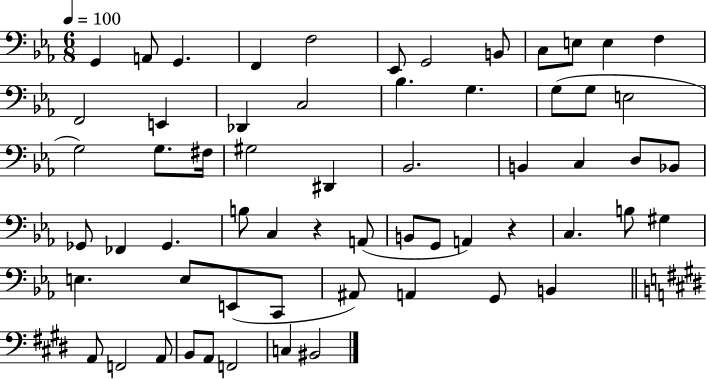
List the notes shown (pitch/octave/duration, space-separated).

G2/q A2/e G2/q. F2/q F3/h Eb2/e G2/h B2/e C3/e E3/e E3/q F3/q F2/h E2/q Db2/q C3/h Bb3/q. G3/q. G3/e G3/e E3/h G3/h G3/e. F#3/s G#3/h D#2/q Bb2/h. B2/q C3/q D3/e Bb2/e Gb2/e Fb2/q Gb2/q. B3/e C3/q R/q A2/e B2/e G2/e A2/q R/q C3/q. B3/e G#3/q E3/q. E3/e E2/e C2/e A#2/e A2/q G2/e B2/q A2/e F2/h A2/e B2/e A2/e F2/h C3/q B#2/h